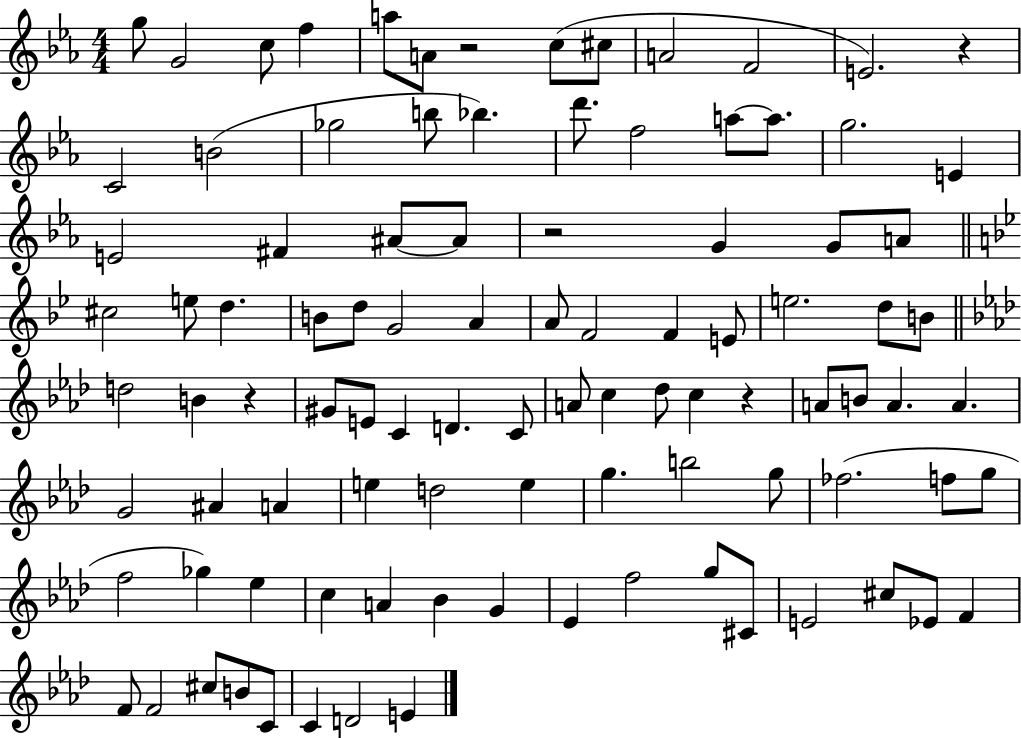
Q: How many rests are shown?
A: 5